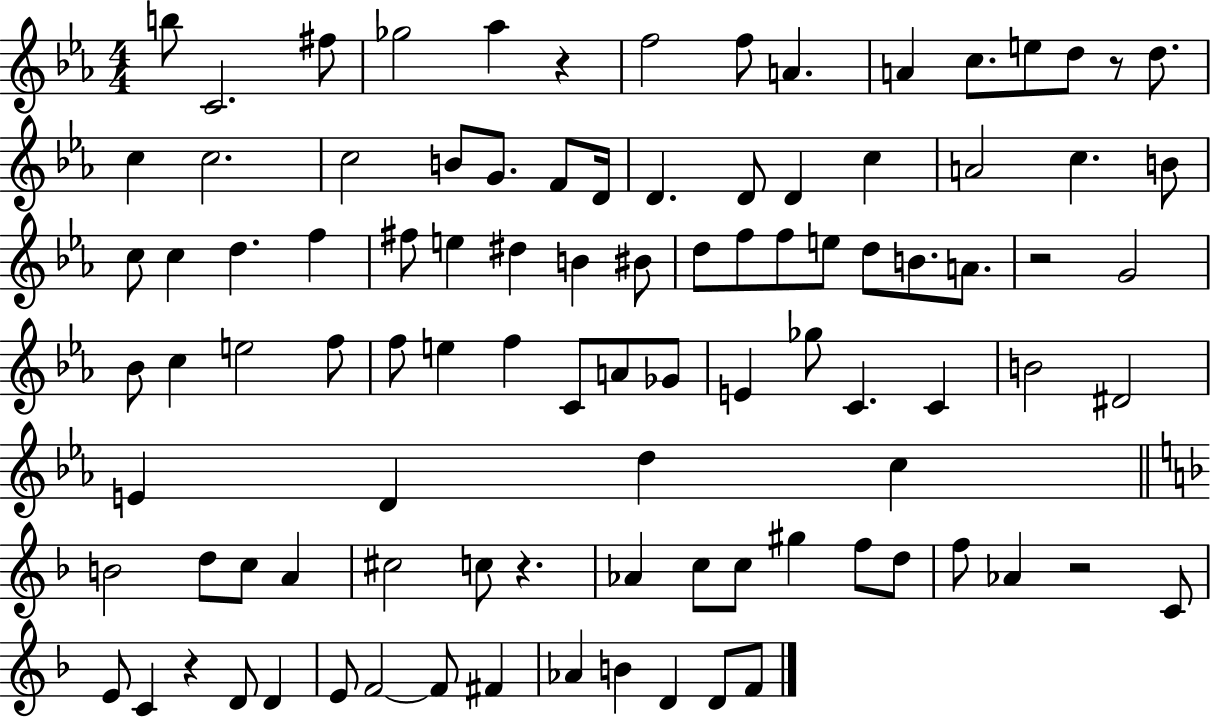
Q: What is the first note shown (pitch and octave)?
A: B5